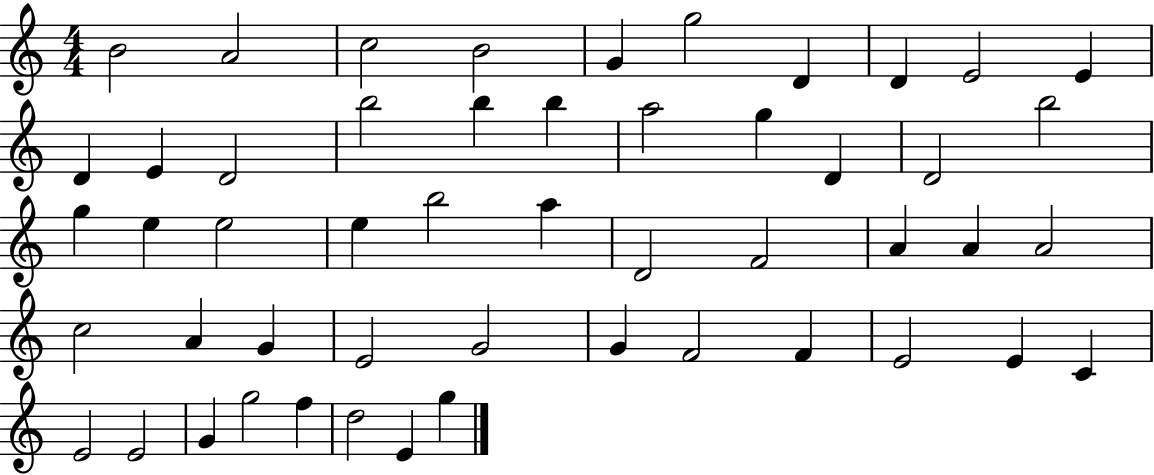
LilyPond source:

{
  \clef treble
  \numericTimeSignature
  \time 4/4
  \key c \major
  b'2 a'2 | c''2 b'2 | g'4 g''2 d'4 | d'4 e'2 e'4 | \break d'4 e'4 d'2 | b''2 b''4 b''4 | a''2 g''4 d'4 | d'2 b''2 | \break g''4 e''4 e''2 | e''4 b''2 a''4 | d'2 f'2 | a'4 a'4 a'2 | \break c''2 a'4 g'4 | e'2 g'2 | g'4 f'2 f'4 | e'2 e'4 c'4 | \break e'2 e'2 | g'4 g''2 f''4 | d''2 e'4 g''4 | \bar "|."
}